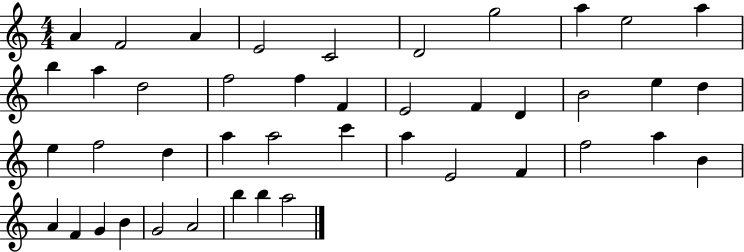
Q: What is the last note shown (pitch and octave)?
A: A5